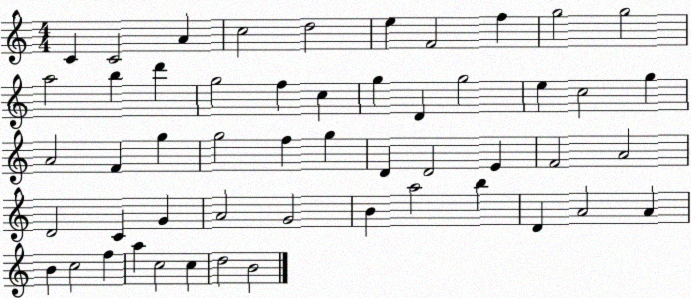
X:1
T:
M:4/4
L:1/8
K:C
C2 C4 A2 | c4 d4 | e2 F4 f2 | g4 g4 |
a4 b2 d'2 | g4 f2 c2 | g2 D2 g4 | e2 c4 g2 |
A4 F2 g2 | g4 f2 g2 | D2 D4 E2 | F4 A4 |
D4 C2 G2 | A4 G4 | B2 a4 b2 | D2 A4 A2 |
B2 c4 f2 | a2 c4 c2 | d4 B4 |]